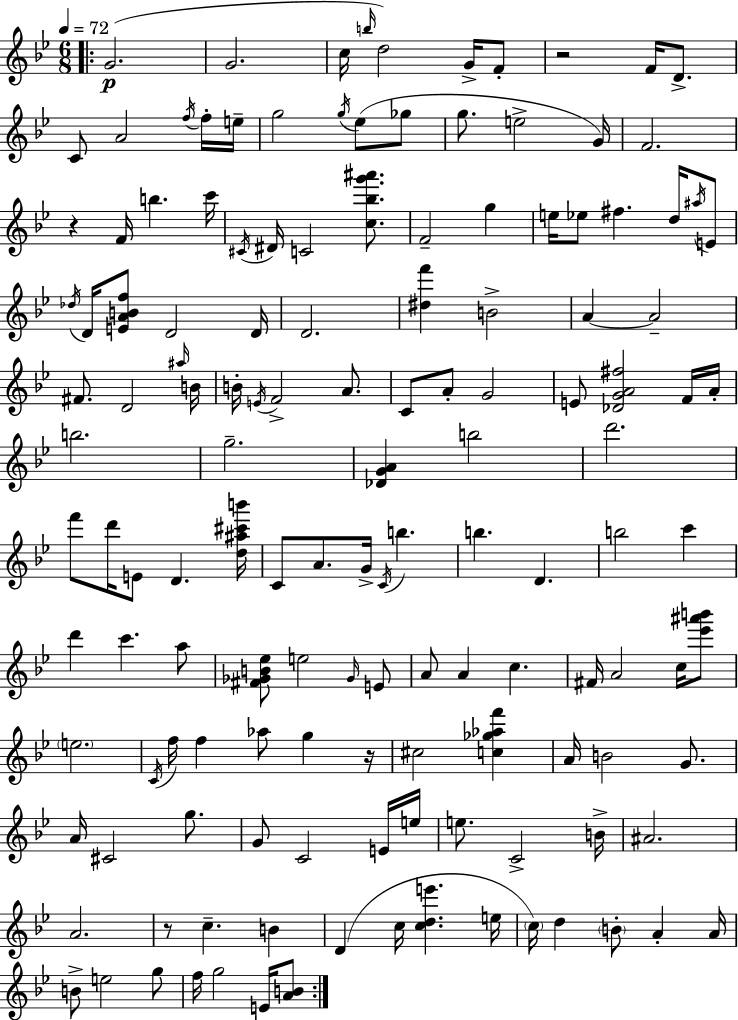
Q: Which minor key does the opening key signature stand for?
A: G minor